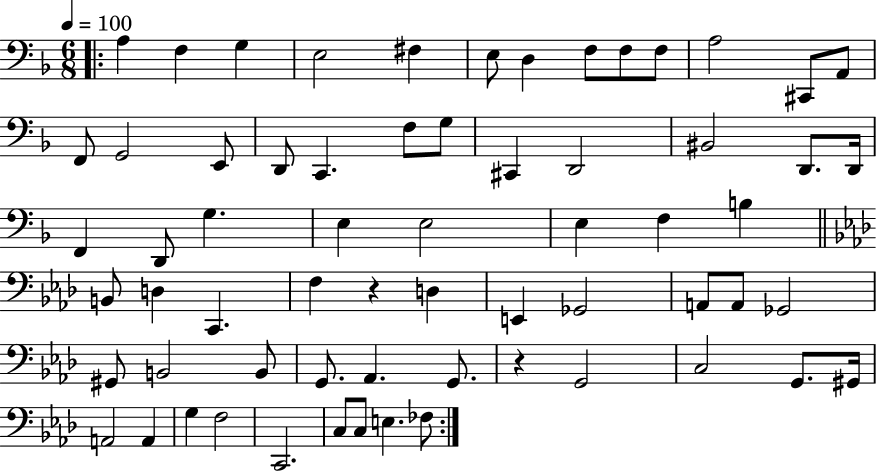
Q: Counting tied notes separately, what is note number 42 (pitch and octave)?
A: A2